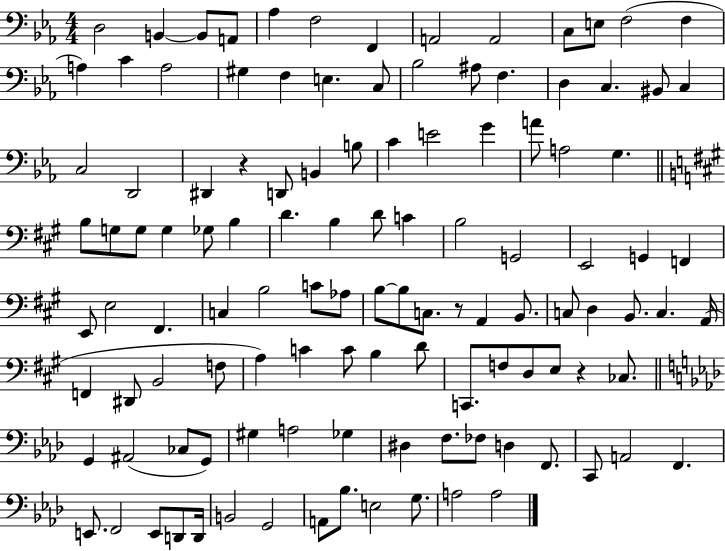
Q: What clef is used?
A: bass